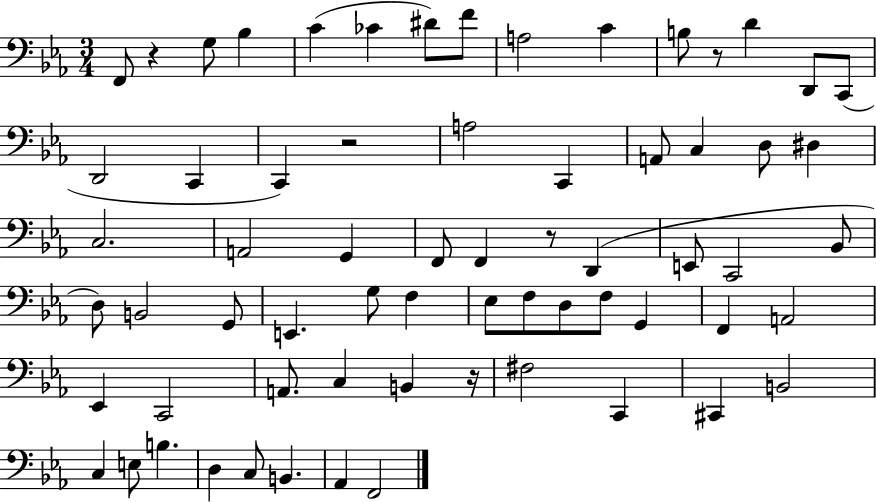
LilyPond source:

{
  \clef bass
  \numericTimeSignature
  \time 3/4
  \key ees \major
  f,8 r4 g8 bes4 | c'4( ces'4 dis'8) f'8 | a2 c'4 | b8 r8 d'4 d,8 c,8( | \break d,2 c,4 | c,4) r2 | a2 c,4 | a,8 c4 d8 dis4 | \break c2. | a,2 g,4 | f,8 f,4 r8 d,4( | e,8 c,2 bes,8 | \break d8) b,2 g,8 | e,4. g8 f4 | ees8 f8 d8 f8 g,4 | f,4 a,2 | \break ees,4 c,2 | a,8. c4 b,4 r16 | fis2 c,4 | cis,4 b,2 | \break c4 e8 b4. | d4 c8 b,4. | aes,4 f,2 | \bar "|."
}